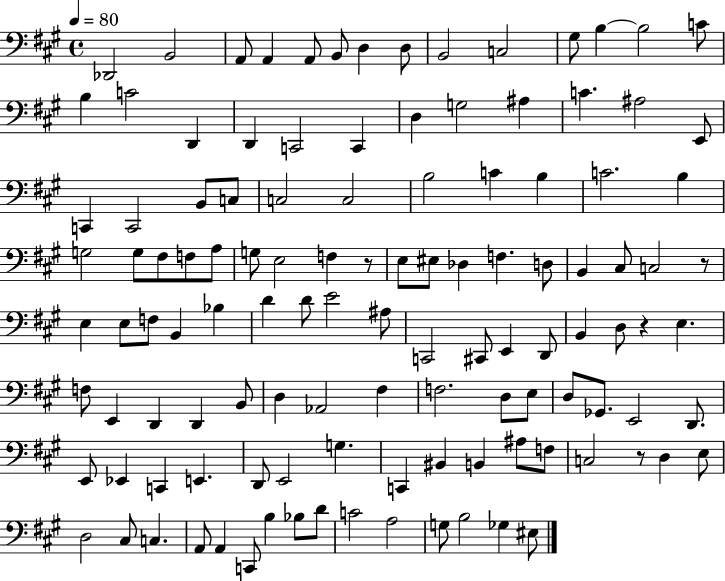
{
  \clef bass
  \time 4/4
  \defaultTimeSignature
  \key a \major
  \tempo 4 = 80
  des,2 b,2 | a,8 a,4 a,8 b,8 d4 d8 | b,2 c2 | gis8 b4~ b2 c'8 | \break b4 c'2 d,4 | d,4 c,2 c,4 | d4 g2 ais4 | c'4. ais2 e,8 | \break c,4 c,2 b,8 c8 | c2 c2 | b2 c'4 b4 | c'2. b4 | \break g2 g8 fis8 f8 a8 | g8 e2 f4 r8 | e8 eis8 des4 f4. d8 | b,4 cis8 c2 r8 | \break e4 e8 f8 b,4 bes4 | d'4 d'8 e'2 ais8 | c,2 cis,8 e,4 d,8 | b,4 d8 r4 e4. | \break f8 e,4 d,4 d,4 b,8 | d4 aes,2 fis4 | f2. d8 e8 | d8 ges,8. e,2 d,8. | \break e,8 ees,4 c,4 e,4. | d,8 e,2 g4. | c,4 bis,4 b,4 ais8 f8 | c2 r8 d4 e8 | \break d2 cis8 c4. | a,8 a,4 c,8 b4 bes8 d'8 | c'2 a2 | g8 b2 ges4 eis8 | \break \bar "|."
}